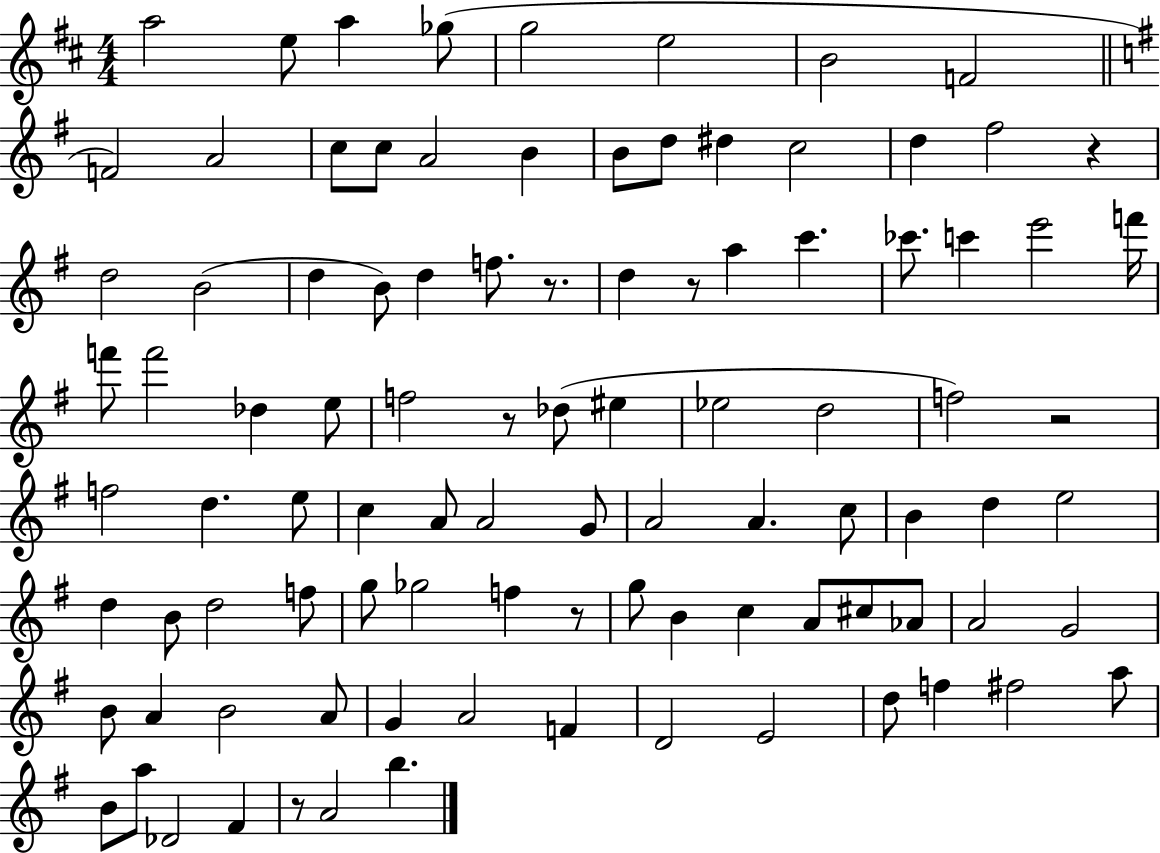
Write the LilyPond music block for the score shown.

{
  \clef treble
  \numericTimeSignature
  \time 4/4
  \key d \major
  a''2 e''8 a''4 ges''8( | g''2 e''2 | b'2 f'2 | \bar "||" \break \key e \minor f'2) a'2 | c''8 c''8 a'2 b'4 | b'8 d''8 dis''4 c''2 | d''4 fis''2 r4 | \break d''2 b'2( | d''4 b'8) d''4 f''8. r8. | d''4 r8 a''4 c'''4. | ces'''8. c'''4 e'''2 f'''16 | \break f'''8 f'''2 des''4 e''8 | f''2 r8 des''8( eis''4 | ees''2 d''2 | f''2) r2 | \break f''2 d''4. e''8 | c''4 a'8 a'2 g'8 | a'2 a'4. c''8 | b'4 d''4 e''2 | \break d''4 b'8 d''2 f''8 | g''8 ges''2 f''4 r8 | g''8 b'4 c''4 a'8 cis''8 aes'8 | a'2 g'2 | \break b'8 a'4 b'2 a'8 | g'4 a'2 f'4 | d'2 e'2 | d''8 f''4 fis''2 a''8 | \break b'8 a''8 des'2 fis'4 | r8 a'2 b''4. | \bar "|."
}